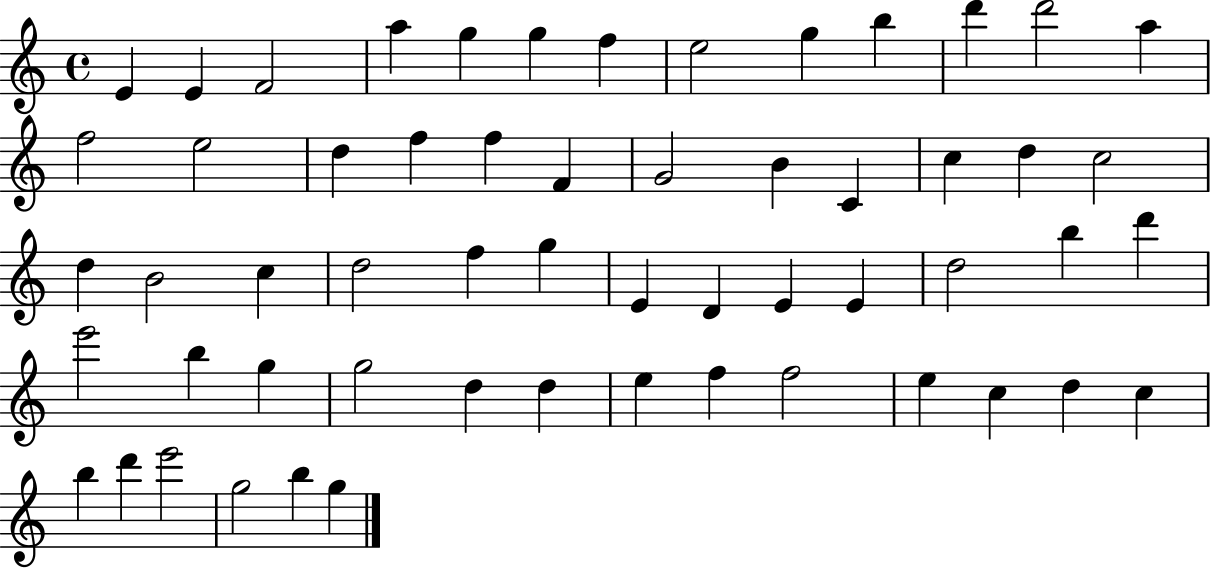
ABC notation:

X:1
T:
M:C
L:1/8
K:C
E2 E2 F4 | a2 g2 g2 f2 | e4 g2 b2 | d'2 d'4 a2 |
f4 e4 | d2 f2 f2 F2 | G4 B2 C2 | c2 d2 c4 |
d2 B4 c2 | d4 f2 g2 | E2 D2 E2 E2 | d4 b2 d'2 |
e'4 b2 g2 | g4 d2 d2 | e2 f2 f4 | e2 c2 d2 c2 |
b2 d'2 e'4 | g4 b2 g2 |]